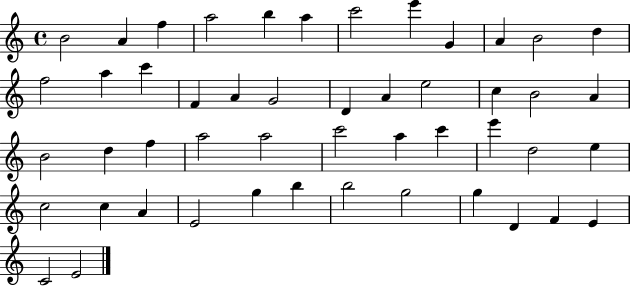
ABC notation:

X:1
T:
M:C
L:1/8
K:C
B4 A2 f2 | a4 b2 a2 | c'4 e'2 G2 | A2 B4 d2 |
f4 a2 c'2 | F2 A2 G4 | D2 A2 e4 | c2 B4 A2 |
B4 d2 f2 | a4 a4 | c'4 a2 c'2 | e'2 d4 e2 |
c4 c2 A2 | E4 g2 b2 | b4 g4 | g2 D2 F2 E2 |
C4 E4 |]